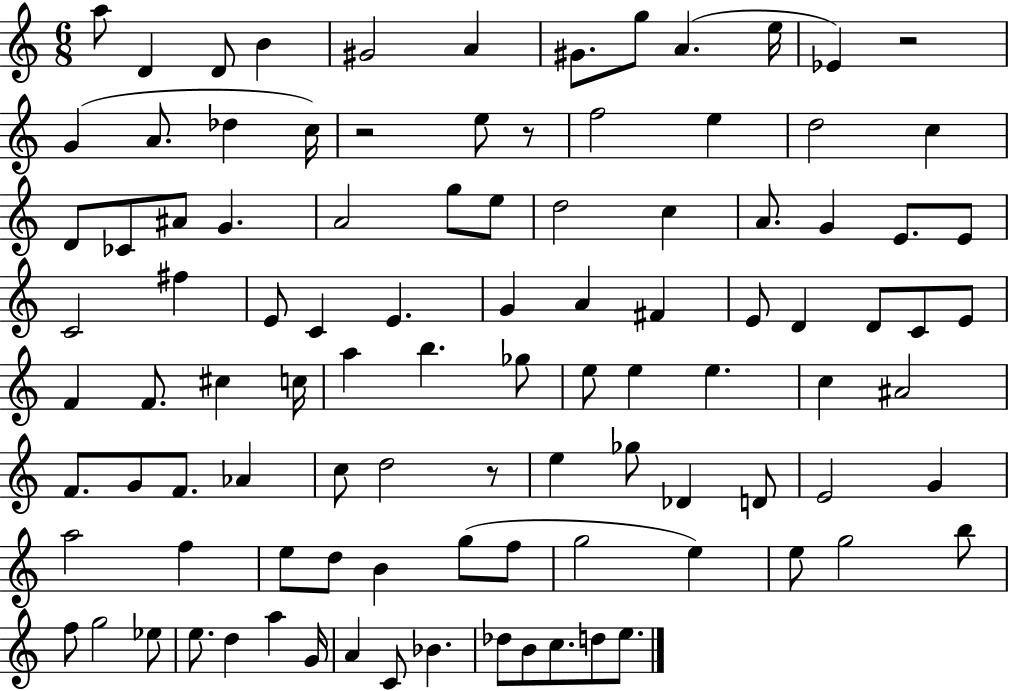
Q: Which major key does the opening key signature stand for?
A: C major